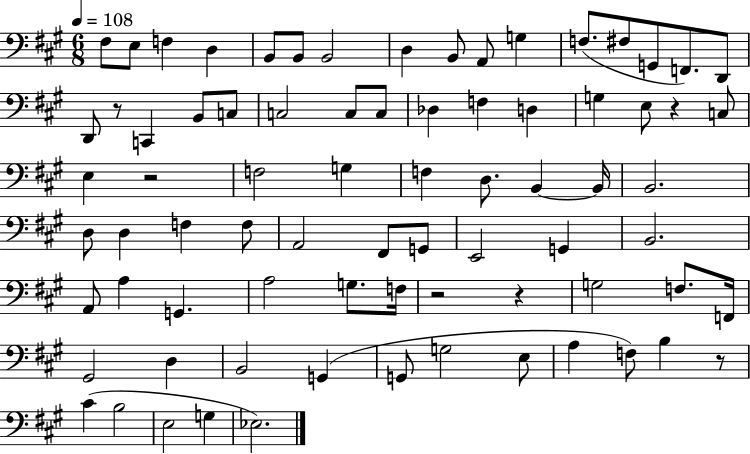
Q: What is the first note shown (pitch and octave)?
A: F#3